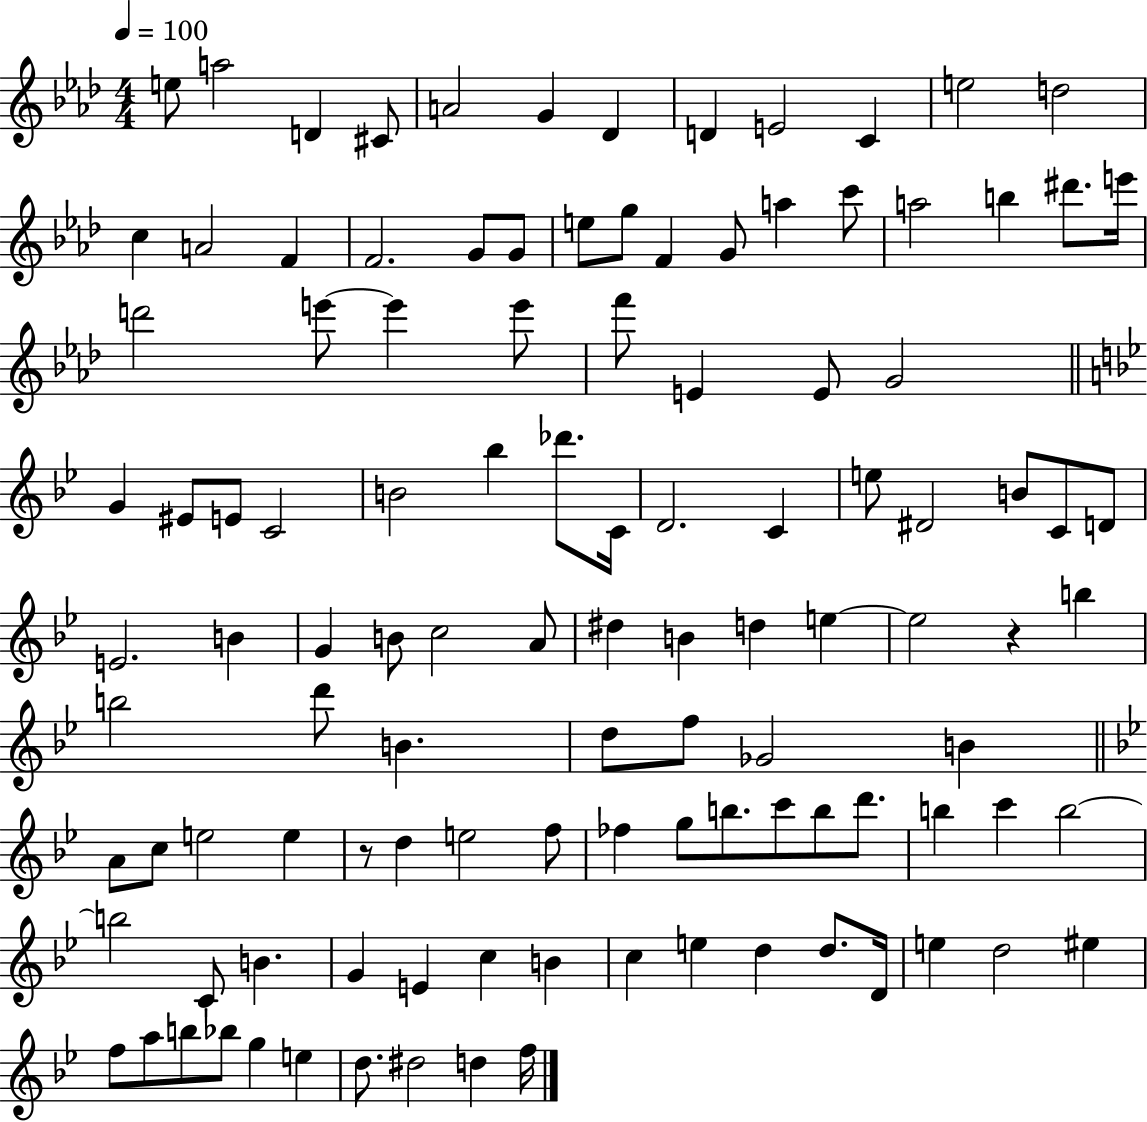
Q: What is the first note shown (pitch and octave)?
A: E5